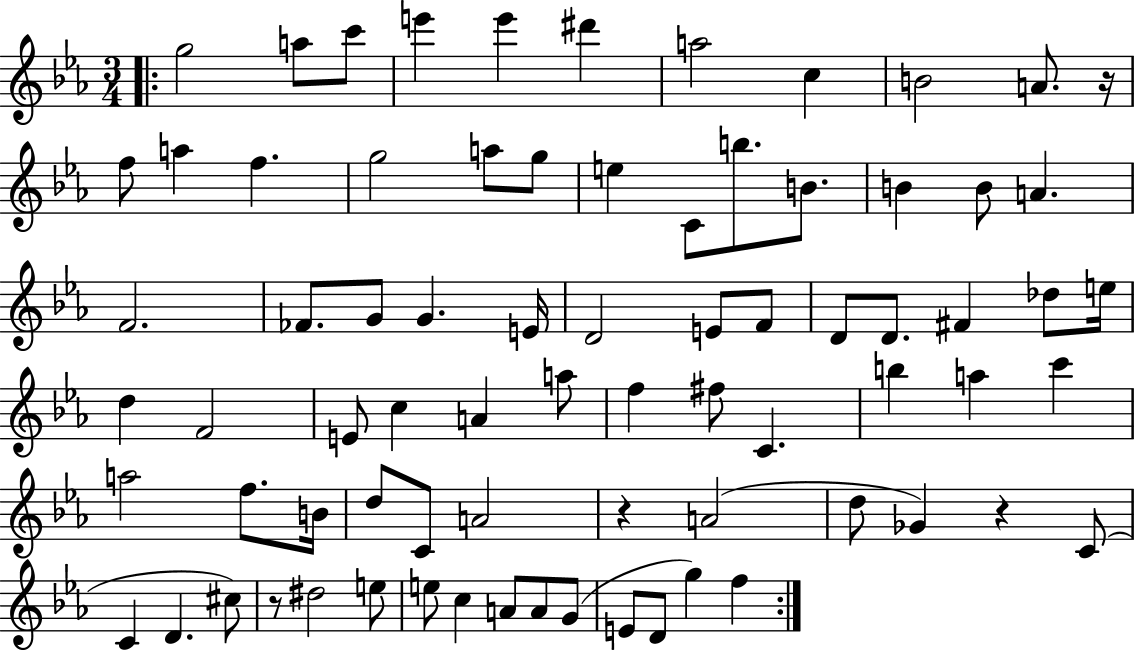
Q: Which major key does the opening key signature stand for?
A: Eb major